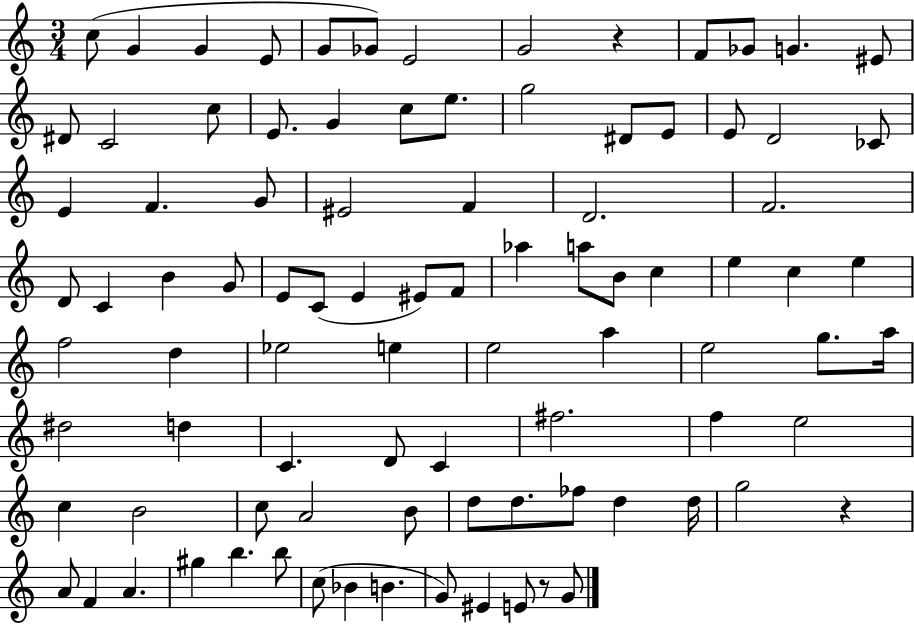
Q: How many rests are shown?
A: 3